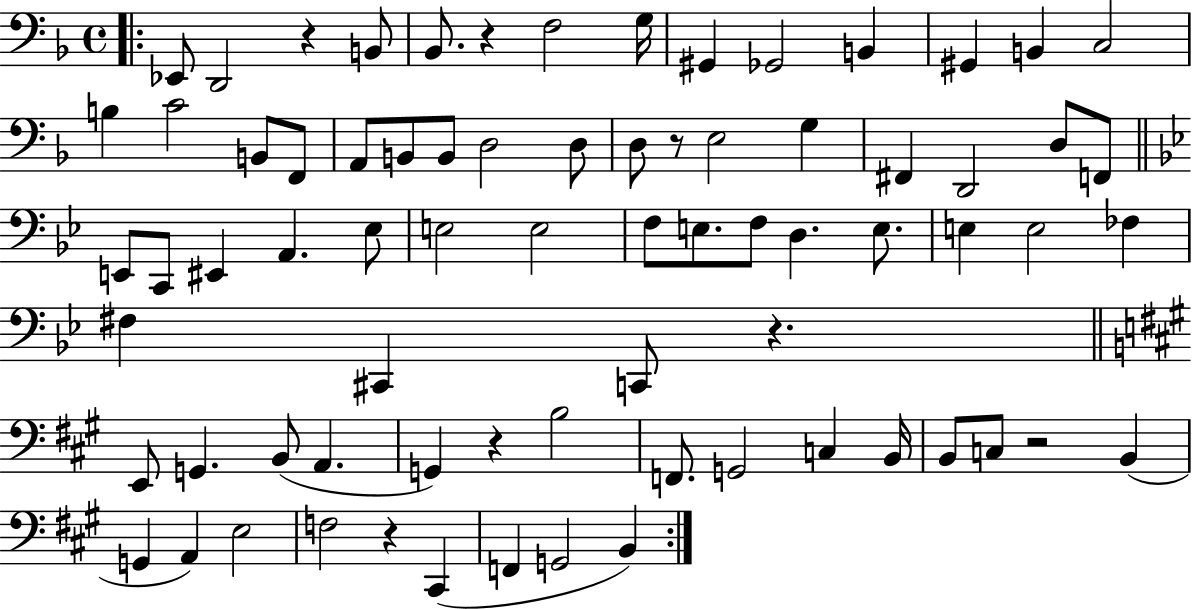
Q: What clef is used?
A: bass